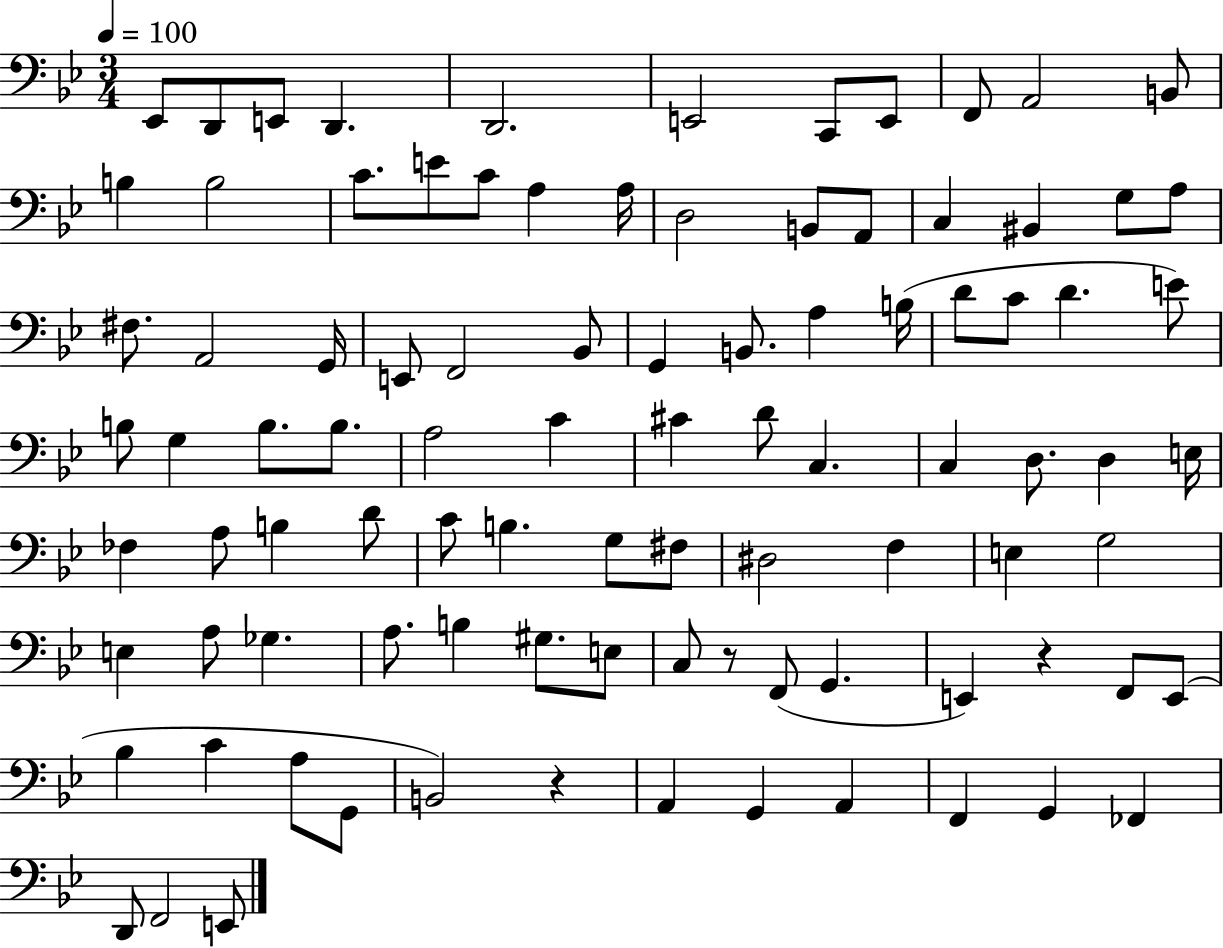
Eb2/e D2/e E2/e D2/q. D2/h. E2/h C2/e E2/e F2/e A2/h B2/e B3/q B3/h C4/e. E4/e C4/e A3/q A3/s D3/h B2/e A2/e C3/q B#2/q G3/e A3/e F#3/e. A2/h G2/s E2/e F2/h Bb2/e G2/q B2/e. A3/q B3/s D4/e C4/e D4/q. E4/e B3/e G3/q B3/e. B3/e. A3/h C4/q C#4/q D4/e C3/q. C3/q D3/e. D3/q E3/s Fb3/q A3/e B3/q D4/e C4/e B3/q. G3/e F#3/e D#3/h F3/q E3/q G3/h E3/q A3/e Gb3/q. A3/e. B3/q G#3/e. E3/e C3/e R/e F2/e G2/q. E2/q R/q F2/e E2/e Bb3/q C4/q A3/e G2/e B2/h R/q A2/q G2/q A2/q F2/q G2/q Fb2/q D2/e F2/h E2/e